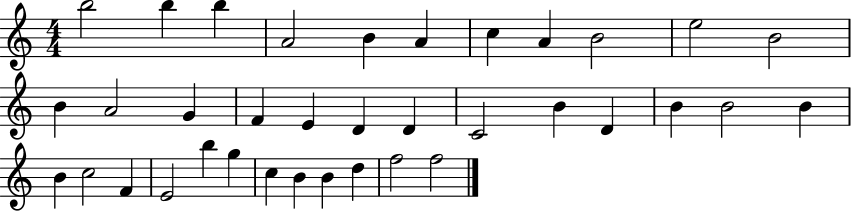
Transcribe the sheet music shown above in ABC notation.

X:1
T:
M:4/4
L:1/8
K:C
b4 b2 b2 | A4 B2 A2 | c2 A2 B4 | e4 B4 |
B2 A4 G2 | F2 E2 D2 D2 | C4 B2 D2 | B2 B4 B2 |
B2 c4 F2 | E4 b2 g2 | c2 B2 B2 d2 | f4 f4 |]